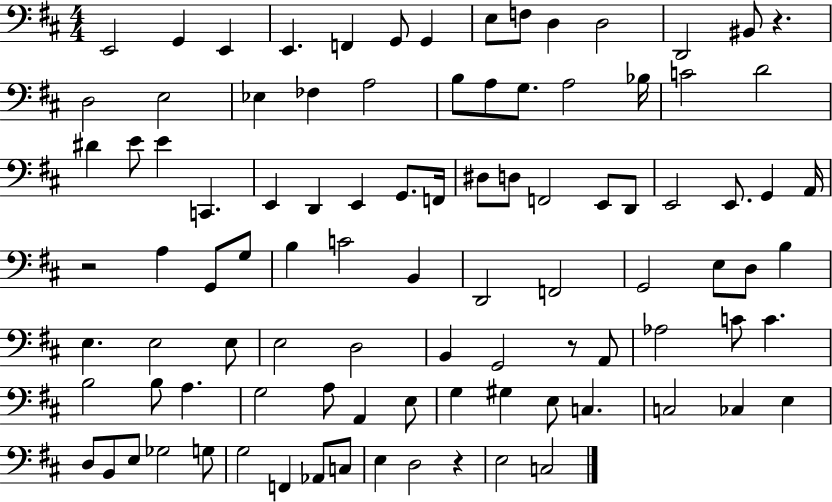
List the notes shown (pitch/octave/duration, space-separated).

E2/h G2/q E2/q E2/q. F2/q G2/e G2/q E3/e F3/e D3/q D3/h D2/h B#2/e R/q. D3/h E3/h Eb3/q Fb3/q A3/h B3/e A3/e G3/e. A3/h Bb3/s C4/h D4/h D#4/q E4/e E4/q C2/q. E2/q D2/q E2/q G2/e. F2/s D#3/e D3/e F2/h E2/e D2/e E2/h E2/e. G2/q A2/s R/h A3/q G2/e G3/e B3/q C4/h B2/q D2/h F2/h G2/h E3/e D3/e B3/q E3/q. E3/h E3/e E3/h D3/h B2/q G2/h R/e A2/e Ab3/h C4/e C4/q. B3/h B3/e A3/q. G3/h A3/e A2/q E3/e G3/q G#3/q E3/e C3/q. C3/h Cb3/q E3/q D3/e B2/e E3/e Gb3/h G3/e G3/h F2/q Ab2/e C3/e E3/q D3/h R/q E3/h C3/h